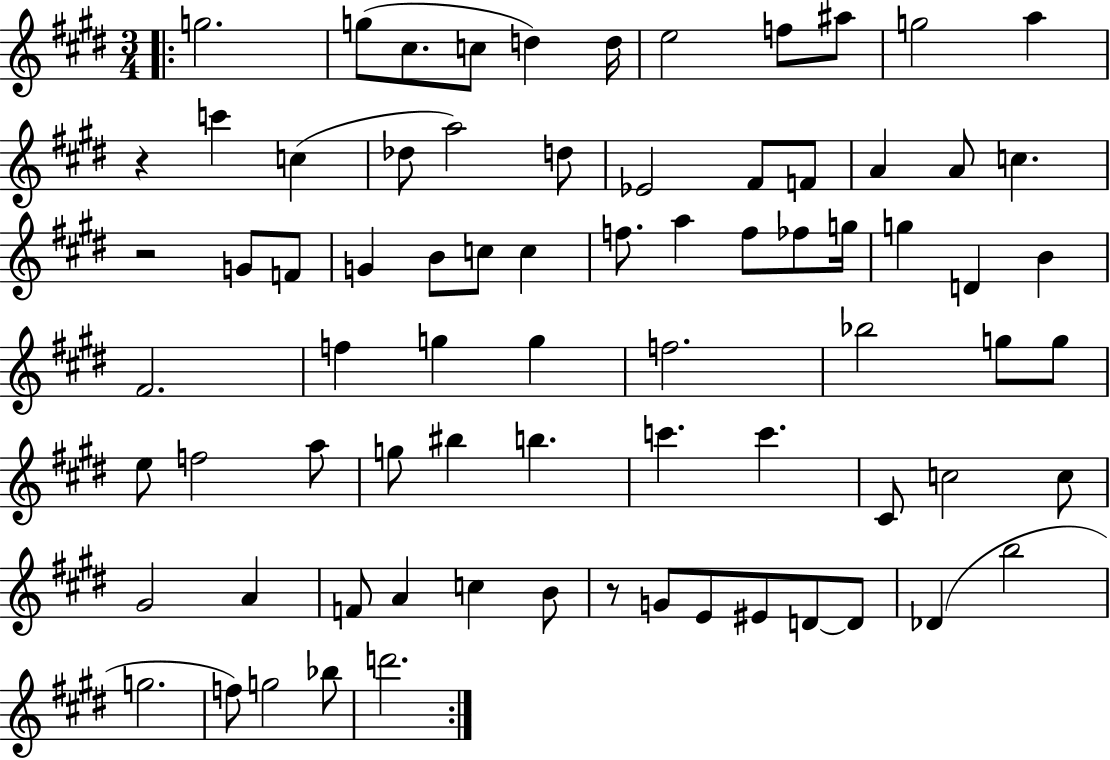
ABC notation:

X:1
T:
M:3/4
L:1/8
K:E
|: =g6 | (=g c3/2 =c =d2) =d/2 | e4 =f ^a | =g4 a2 |
z2 =c'2 (=c2 | _d a4) =d | _E4 F =F | A2 A =c3 |
z4 =G =F | =G2 B =c =c2 | =f3/2 a2 =f _f =g/2 | =g2 =D2 B2 |
F6 | =f2 =g2 =g2 | =f6 | _b4 =g =g |
e =f4 a | =g ^b2 =b3 | =c'3 =c'3 | C =c4 =c |
G4 A2 | =F A2 =c2 B | z =G E ^E =D- =D | (_D2 b4 |
=g6 | =f) =g4 _b | =d'6 :|